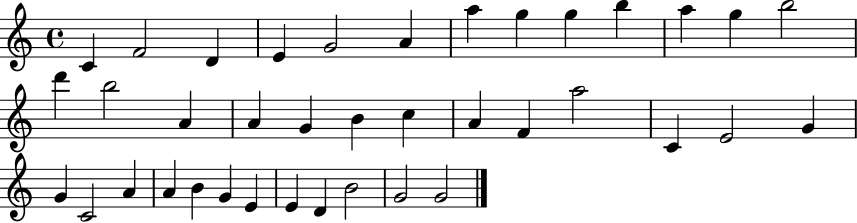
{
  \clef treble
  \time 4/4
  \defaultTimeSignature
  \key c \major
  c'4 f'2 d'4 | e'4 g'2 a'4 | a''4 g''4 g''4 b''4 | a''4 g''4 b''2 | \break d'''4 b''2 a'4 | a'4 g'4 b'4 c''4 | a'4 f'4 a''2 | c'4 e'2 g'4 | \break g'4 c'2 a'4 | a'4 b'4 g'4 e'4 | e'4 d'4 b'2 | g'2 g'2 | \break \bar "|."
}